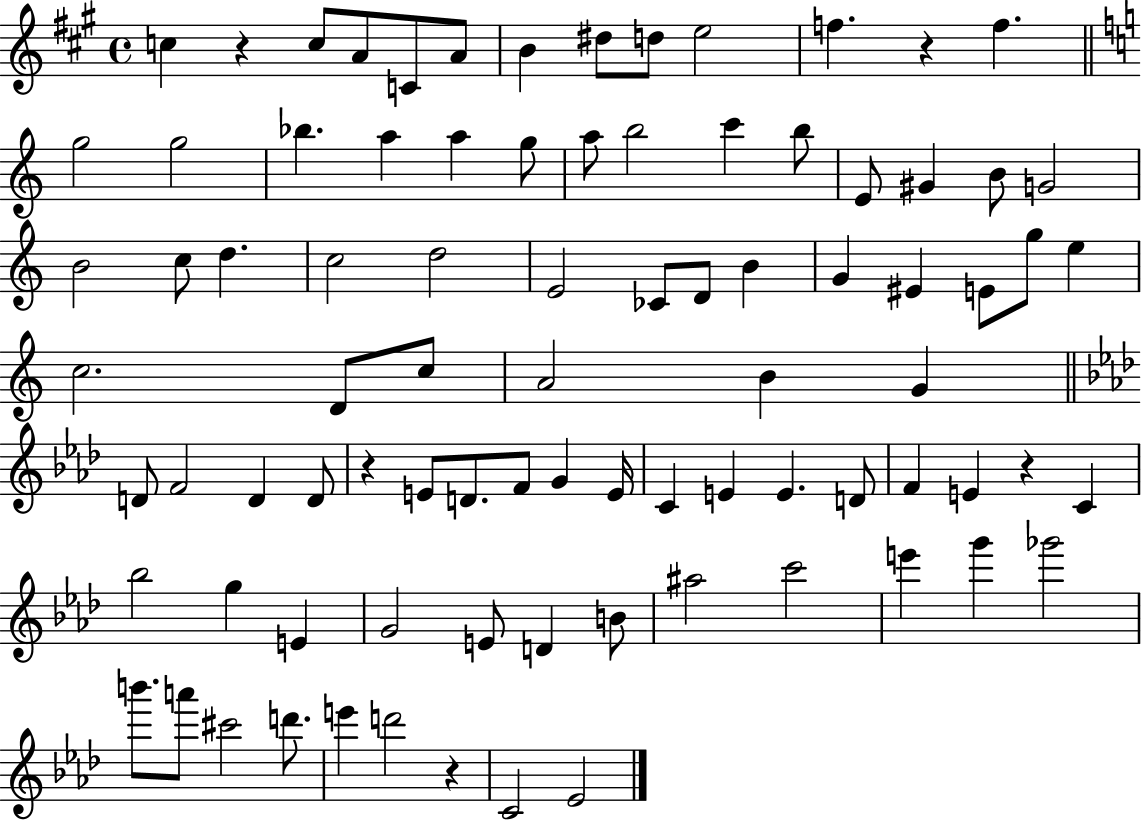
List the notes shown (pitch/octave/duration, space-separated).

C5/q R/q C5/e A4/e C4/e A4/e B4/q D#5/e D5/e E5/h F5/q. R/q F5/q. G5/h G5/h Bb5/q. A5/q A5/q G5/e A5/e B5/h C6/q B5/e E4/e G#4/q B4/e G4/h B4/h C5/e D5/q. C5/h D5/h E4/h Cb4/e D4/e B4/q G4/q E#4/q E4/e G5/e E5/q C5/h. D4/e C5/e A4/h B4/q G4/q D4/e F4/h D4/q D4/e R/q E4/e D4/e. F4/e G4/q E4/s C4/q E4/q E4/q. D4/e F4/q E4/q R/q C4/q Bb5/h G5/q E4/q G4/h E4/e D4/q B4/e A#5/h C6/h E6/q G6/q Gb6/h B6/e. A6/e C#6/h D6/e. E6/q D6/h R/q C4/h Eb4/h